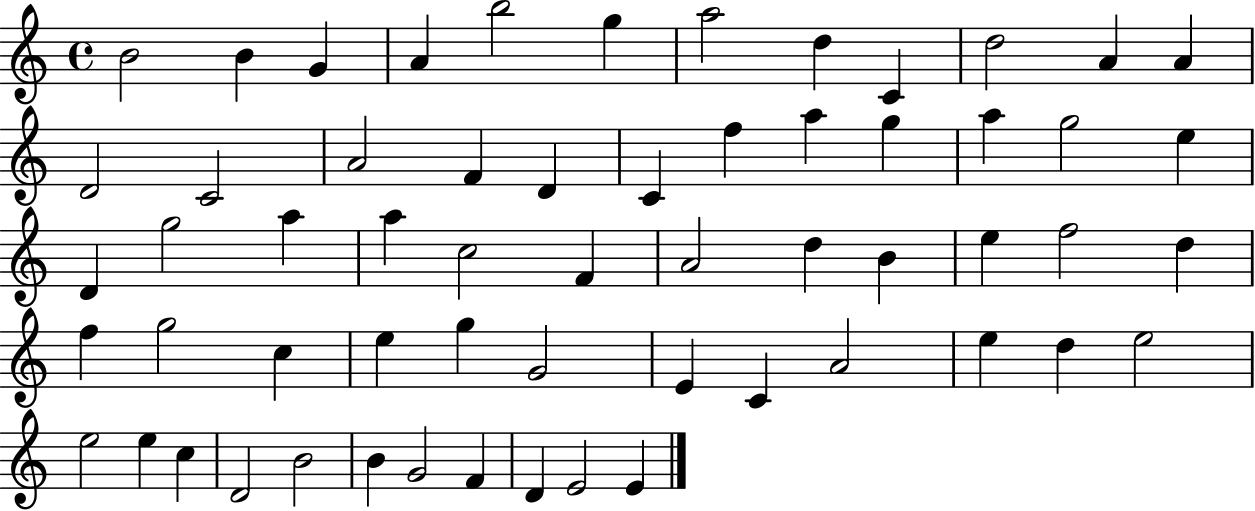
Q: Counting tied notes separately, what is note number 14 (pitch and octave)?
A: C4